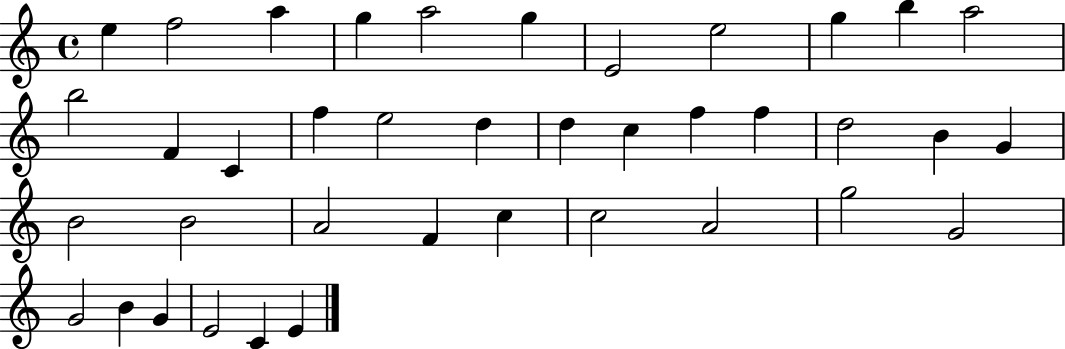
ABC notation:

X:1
T:
M:C
L:1/8
K:C
e2 f4 a2 | g2 a4 g2 | E4 e4 | g2 b2 a4 |
b4 F2 C2 | f2 e4 d2 | d2 c2 f2 f2 | d4 B2 G2 |
B4 B4 | A4 F2 c2 | c4 A4 | g4 G4 |
G4 B2 G2 | E4 C2 E2 |]